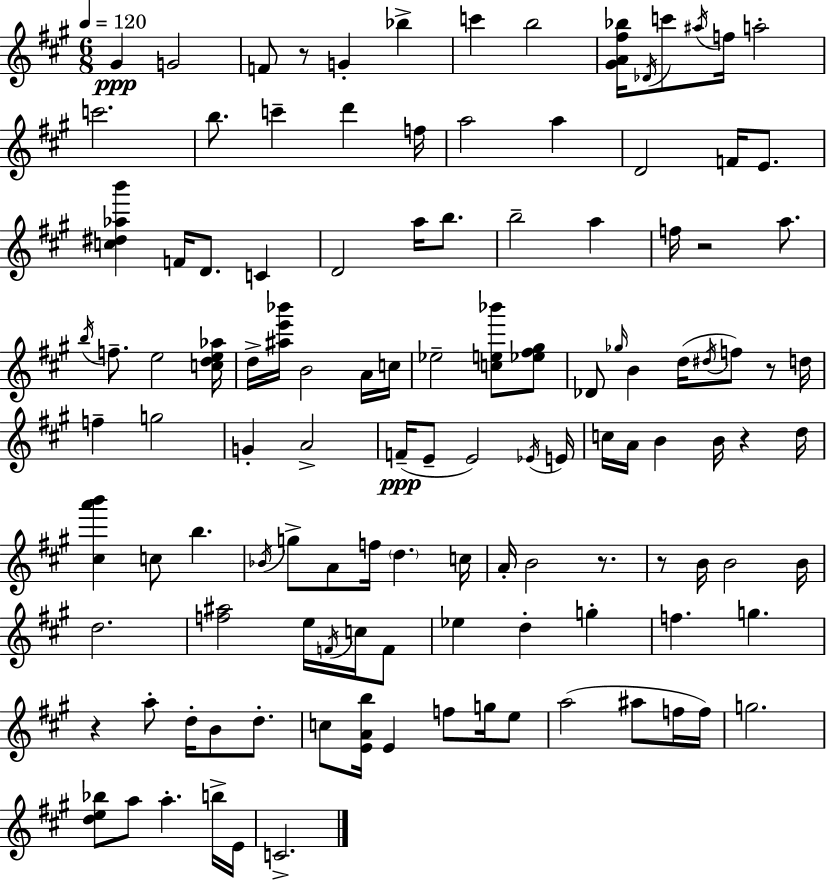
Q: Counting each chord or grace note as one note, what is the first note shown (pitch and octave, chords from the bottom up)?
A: G#4